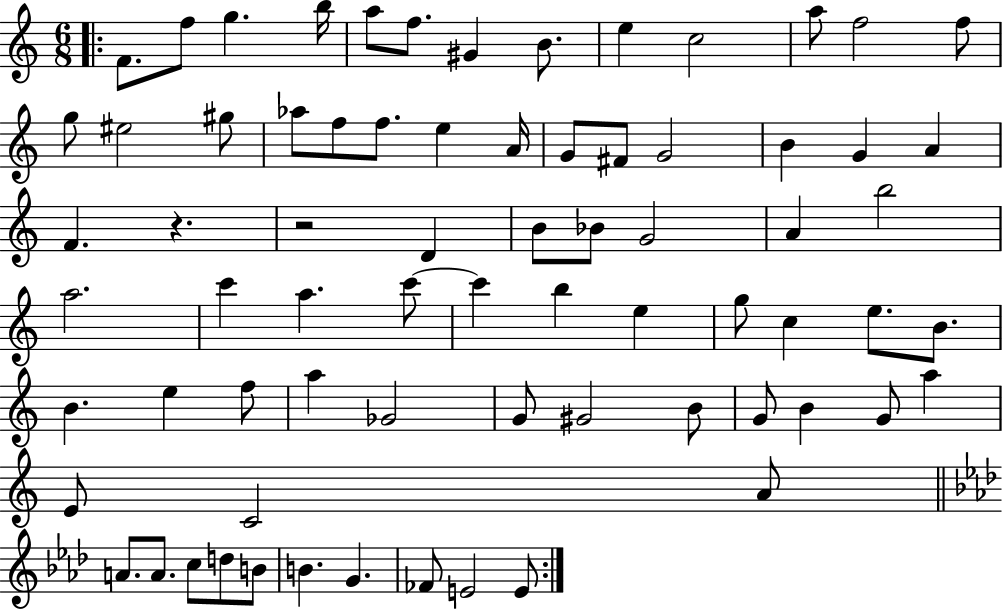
{
  \clef treble
  \numericTimeSignature
  \time 6/8
  \key c \major
  \repeat volta 2 { \bar ".|:" f'8. f''8 g''4. b''16 | a''8 f''8. gis'4 b'8. | e''4 c''2 | a''8 f''2 f''8 | \break g''8 eis''2 gis''8 | aes''8 f''8 f''8. e''4 a'16 | g'8 fis'8 g'2 | b'4 g'4 a'4 | \break f'4. r4. | r2 d'4 | b'8 bes'8 g'2 | a'4 b''2 | \break a''2. | c'''4 a''4. c'''8~ | c'''4 b''4 e''4 | g''8 c''4 e''8. b'8. | \break b'4. e''4 f''8 | a''4 ges'2 | g'8 gis'2 b'8 | g'8 b'4 g'8 a''4 | \break e'8 c'2 a'8 | \bar "||" \break \key f \minor a'8. a'8. c''8 d''8 b'8 | b'4. g'4. | fes'8 e'2 e'8 | }
}